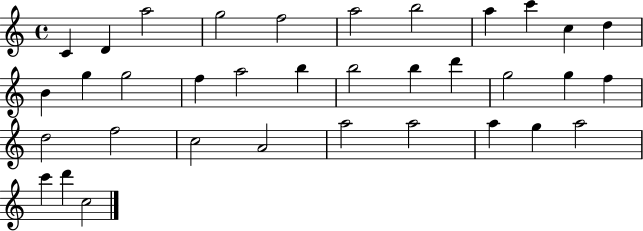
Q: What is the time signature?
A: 4/4